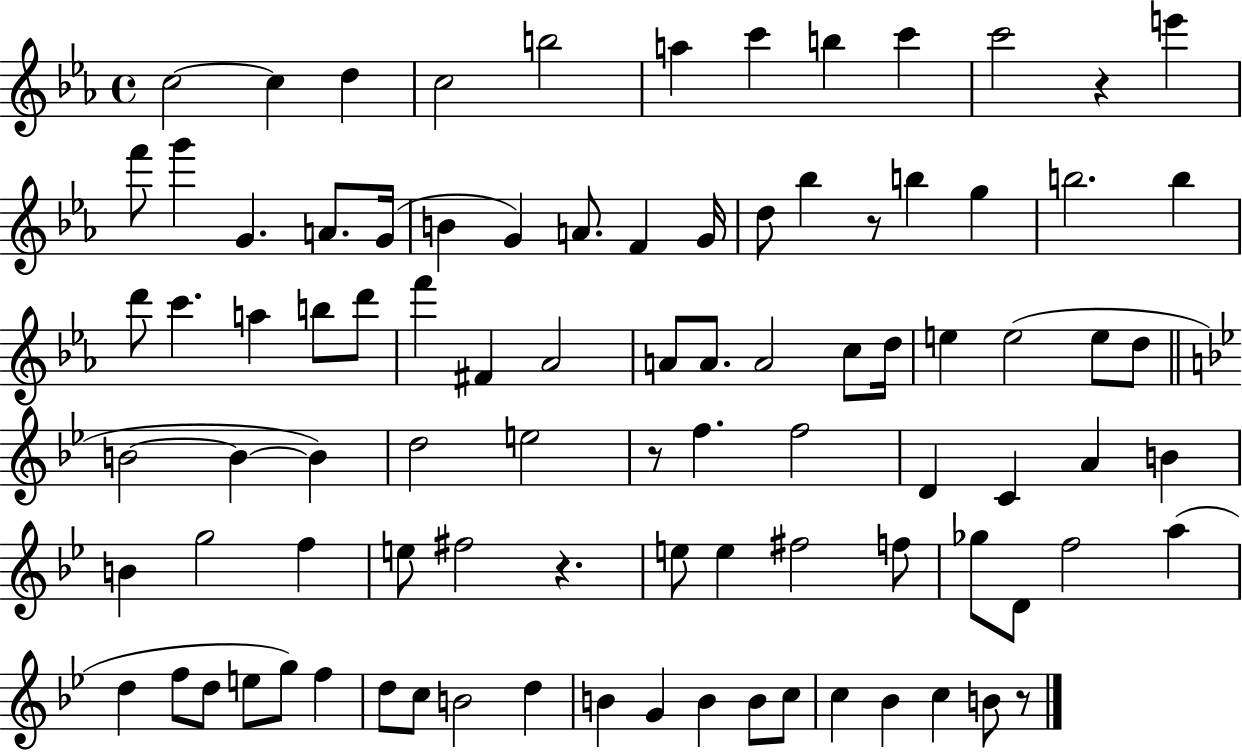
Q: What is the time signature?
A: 4/4